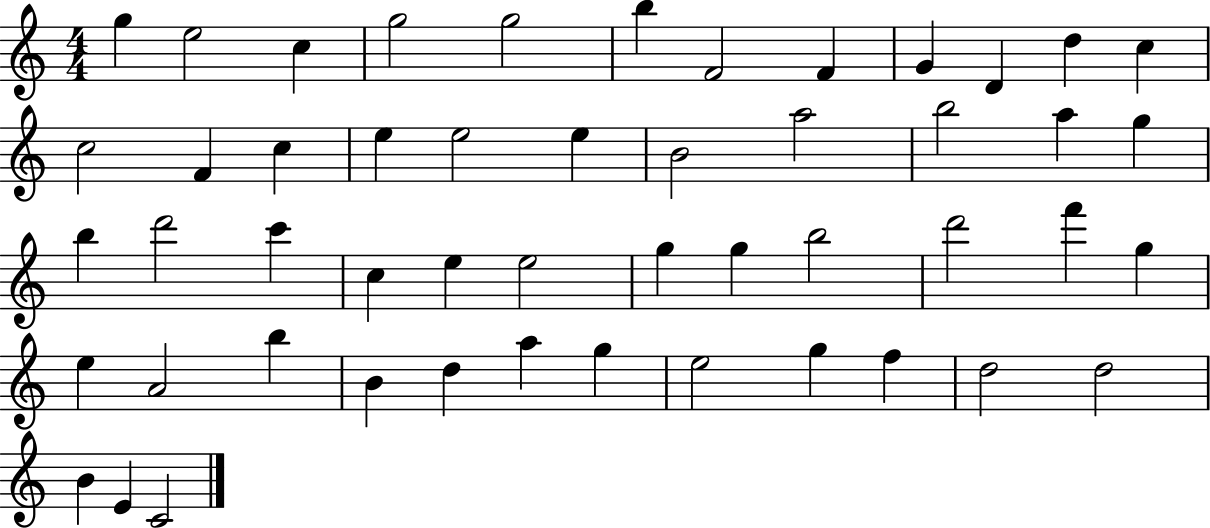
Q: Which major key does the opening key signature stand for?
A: C major